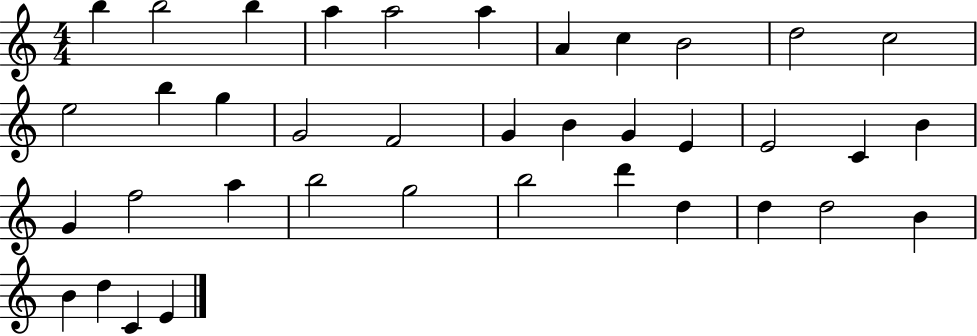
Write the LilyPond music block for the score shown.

{
  \clef treble
  \numericTimeSignature
  \time 4/4
  \key c \major
  b''4 b''2 b''4 | a''4 a''2 a''4 | a'4 c''4 b'2 | d''2 c''2 | \break e''2 b''4 g''4 | g'2 f'2 | g'4 b'4 g'4 e'4 | e'2 c'4 b'4 | \break g'4 f''2 a''4 | b''2 g''2 | b''2 d'''4 d''4 | d''4 d''2 b'4 | \break b'4 d''4 c'4 e'4 | \bar "|."
}